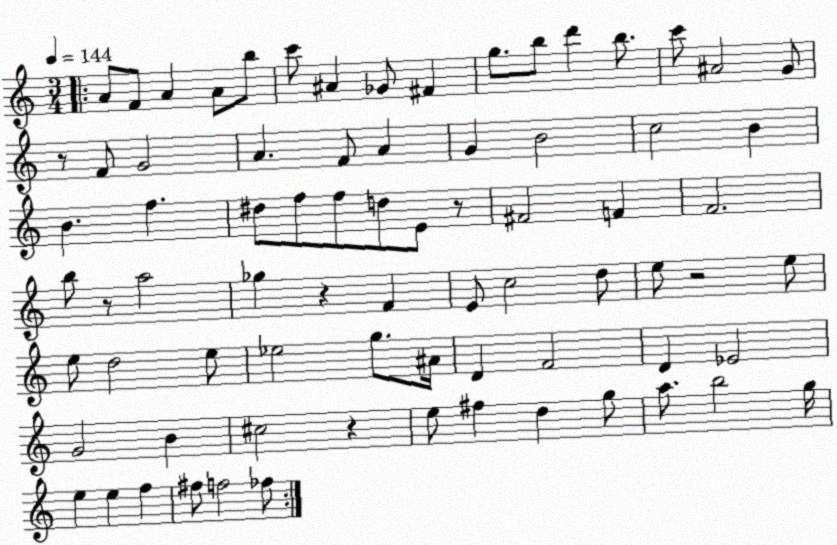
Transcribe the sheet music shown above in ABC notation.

X:1
T:
M:3/4
L:1/8
Q:1/4=144
K:C
|: A F A2 A b | c' ^A2 _G ^F2 | g3/2 b d'2 b3/2 | c' ^A4 G |
z F G4 | A3 F A2 | G2 B4 | c4 B2 |
B3 f3 | ^d f f =d E z | ^F4 =F2 | F6 |
b z a4 | _g2 z2 F2 | E c4 d | e z4 e |
e d4 e | _e4 g3/2 ^A/2 | D2 F4 | D2 _E4 |
G4 B2 | ^c4 z2 | e ^f2 d2 g | a3/2 b4 g/2 |
e2 e2 f2 | ^f =f4 _f :|